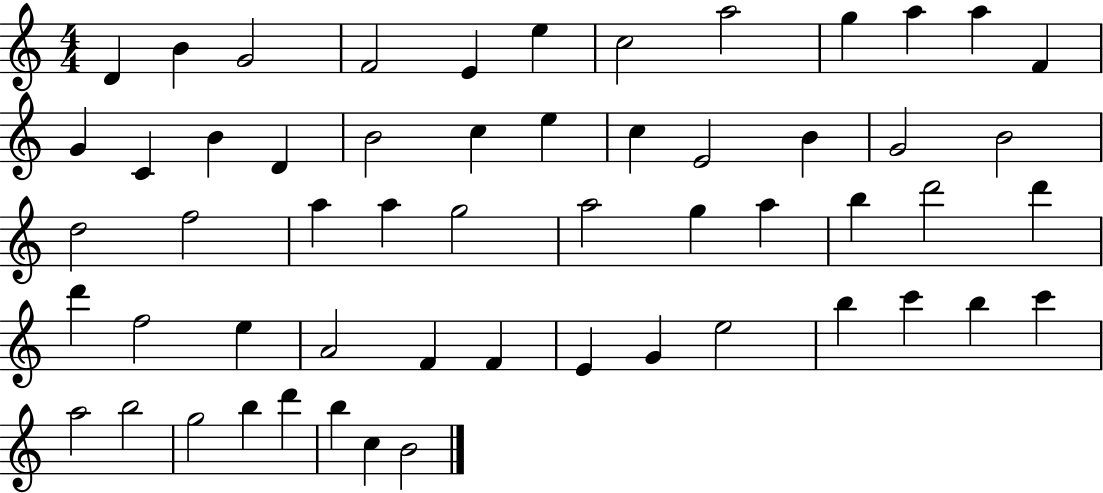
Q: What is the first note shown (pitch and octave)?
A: D4